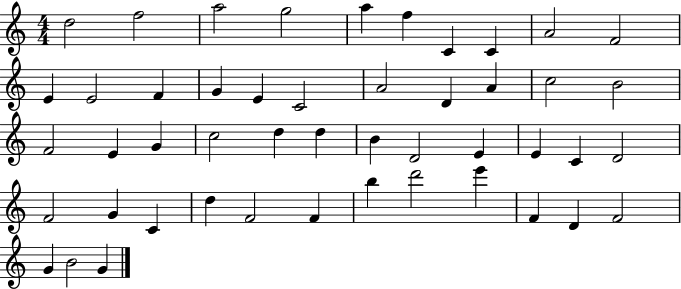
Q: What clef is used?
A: treble